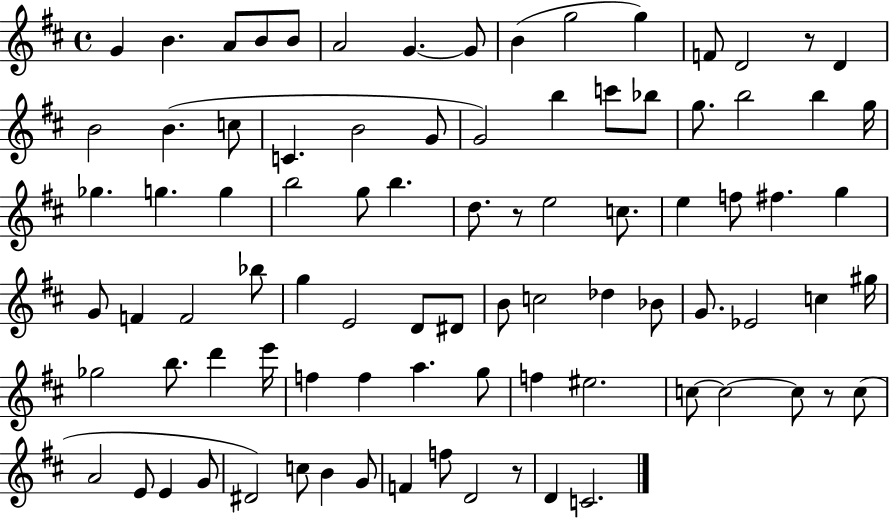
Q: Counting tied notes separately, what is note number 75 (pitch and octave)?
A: G4